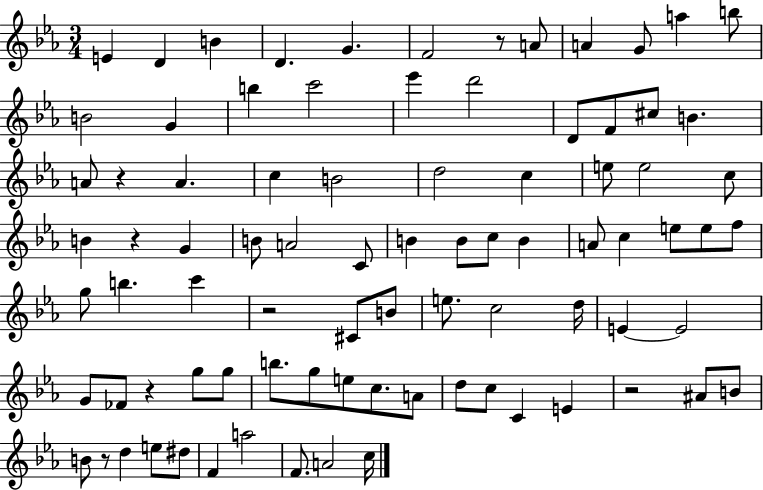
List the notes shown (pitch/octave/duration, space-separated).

E4/q D4/q B4/q D4/q. G4/q. F4/h R/e A4/e A4/q G4/e A5/q B5/e B4/h G4/q B5/q C6/h Eb6/q D6/h D4/e F4/e C#5/e B4/q. A4/e R/q A4/q. C5/q B4/h D5/h C5/q E5/e E5/h C5/e B4/q R/q G4/q B4/e A4/h C4/e B4/q B4/e C5/e B4/q A4/e C5/q E5/e E5/e F5/e G5/e B5/q. C6/q R/h C#4/e B4/e E5/e. C5/h D5/s E4/q E4/h G4/e Fb4/e R/q G5/e G5/e B5/e. G5/e E5/e C5/e. A4/e D5/e C5/e C4/q E4/q R/h A#4/e B4/e B4/e R/e D5/q E5/e D#5/e F4/q A5/h F4/e. A4/h C5/s